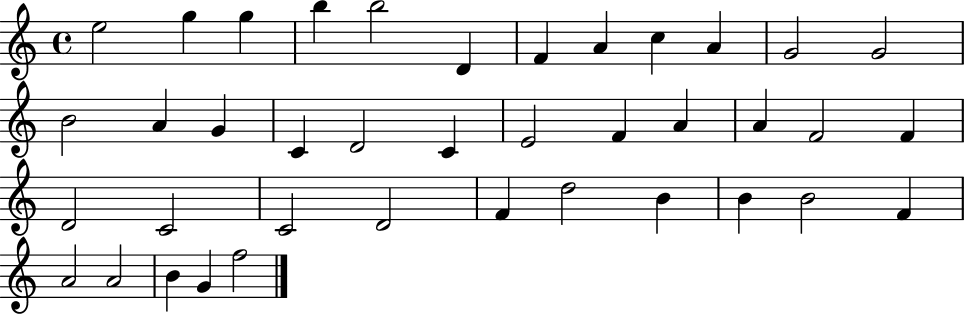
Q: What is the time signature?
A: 4/4